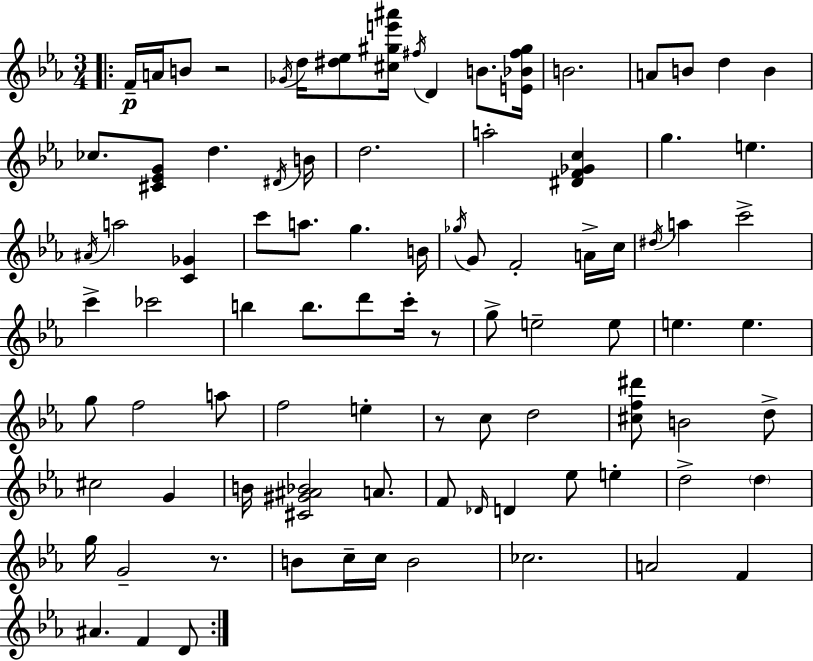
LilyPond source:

{
  \clef treble
  \numericTimeSignature
  \time 3/4
  \key ees \major
  \repeat volta 2 { \bar ".|:" f'16--\p a'16 b'8 r2 | \acciaccatura { ges'16 } d''16 <dis'' ees''>8 <cis'' gis'' e''' ais'''>16 \acciaccatura { fis''16 } d'4 b'8. <e' bes' fis'' gis''>16 | b'2. | a'8 b'8 d''4 b'4 | \break ces''8. <cis' ees' g'>8 d''4. \acciaccatura { dis'16 } b'16 | d''2. | a''2-. <dis' f' ges' c''>4 | g''4. e''4. | \break \acciaccatura { ais'16 } a''2 <c' ges'>4 | c'''8 a''8. g''4. b'16 | \acciaccatura { ges''16 } g'8 f'2-. a'16-> c''16 | \acciaccatura { dis''16 } a''4 c'''2-> | \break c'''4-> ces'''2 | b''4 b''8. d'''8 c'''16-. r8 | g''8-> e''2-- e''8 | e''4. e''4. | \break g''8 f''2 a''8 | f''2 e''4-. | r8 c''8 d''2 | <cis'' f'' dis'''>8 b'2 d''8-> | \break cis''2 g'4 | b'16 <cis' gis' ais' bes'>2 a'8. | f'8 \grace { des'16 } d'4 ees''8 e''4-. | d''2-> \parenthesize d''4 | \break g''16 g'2-- r8. | b'8 c''16-- c''16 b'2 | ces''2. | a'2 f'4 | \break ais'4. f'4 d'8 | }
}